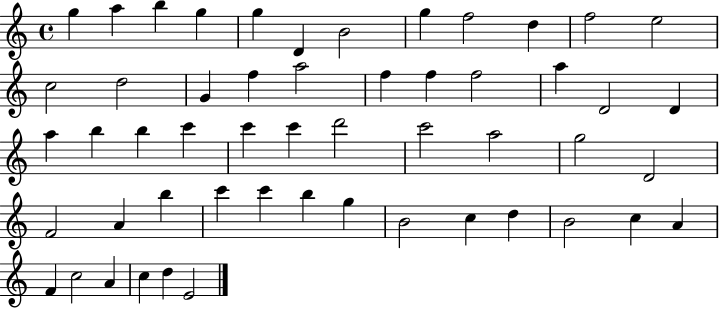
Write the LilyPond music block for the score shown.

{
  \clef treble
  \time 4/4
  \defaultTimeSignature
  \key c \major
  g''4 a''4 b''4 g''4 | g''4 d'4 b'2 | g''4 f''2 d''4 | f''2 e''2 | \break c''2 d''2 | g'4 f''4 a''2 | f''4 f''4 f''2 | a''4 d'2 d'4 | \break a''4 b''4 b''4 c'''4 | c'''4 c'''4 d'''2 | c'''2 a''2 | g''2 d'2 | \break f'2 a'4 b''4 | c'''4 c'''4 b''4 g''4 | b'2 c''4 d''4 | b'2 c''4 a'4 | \break f'4 c''2 a'4 | c''4 d''4 e'2 | \bar "|."
}